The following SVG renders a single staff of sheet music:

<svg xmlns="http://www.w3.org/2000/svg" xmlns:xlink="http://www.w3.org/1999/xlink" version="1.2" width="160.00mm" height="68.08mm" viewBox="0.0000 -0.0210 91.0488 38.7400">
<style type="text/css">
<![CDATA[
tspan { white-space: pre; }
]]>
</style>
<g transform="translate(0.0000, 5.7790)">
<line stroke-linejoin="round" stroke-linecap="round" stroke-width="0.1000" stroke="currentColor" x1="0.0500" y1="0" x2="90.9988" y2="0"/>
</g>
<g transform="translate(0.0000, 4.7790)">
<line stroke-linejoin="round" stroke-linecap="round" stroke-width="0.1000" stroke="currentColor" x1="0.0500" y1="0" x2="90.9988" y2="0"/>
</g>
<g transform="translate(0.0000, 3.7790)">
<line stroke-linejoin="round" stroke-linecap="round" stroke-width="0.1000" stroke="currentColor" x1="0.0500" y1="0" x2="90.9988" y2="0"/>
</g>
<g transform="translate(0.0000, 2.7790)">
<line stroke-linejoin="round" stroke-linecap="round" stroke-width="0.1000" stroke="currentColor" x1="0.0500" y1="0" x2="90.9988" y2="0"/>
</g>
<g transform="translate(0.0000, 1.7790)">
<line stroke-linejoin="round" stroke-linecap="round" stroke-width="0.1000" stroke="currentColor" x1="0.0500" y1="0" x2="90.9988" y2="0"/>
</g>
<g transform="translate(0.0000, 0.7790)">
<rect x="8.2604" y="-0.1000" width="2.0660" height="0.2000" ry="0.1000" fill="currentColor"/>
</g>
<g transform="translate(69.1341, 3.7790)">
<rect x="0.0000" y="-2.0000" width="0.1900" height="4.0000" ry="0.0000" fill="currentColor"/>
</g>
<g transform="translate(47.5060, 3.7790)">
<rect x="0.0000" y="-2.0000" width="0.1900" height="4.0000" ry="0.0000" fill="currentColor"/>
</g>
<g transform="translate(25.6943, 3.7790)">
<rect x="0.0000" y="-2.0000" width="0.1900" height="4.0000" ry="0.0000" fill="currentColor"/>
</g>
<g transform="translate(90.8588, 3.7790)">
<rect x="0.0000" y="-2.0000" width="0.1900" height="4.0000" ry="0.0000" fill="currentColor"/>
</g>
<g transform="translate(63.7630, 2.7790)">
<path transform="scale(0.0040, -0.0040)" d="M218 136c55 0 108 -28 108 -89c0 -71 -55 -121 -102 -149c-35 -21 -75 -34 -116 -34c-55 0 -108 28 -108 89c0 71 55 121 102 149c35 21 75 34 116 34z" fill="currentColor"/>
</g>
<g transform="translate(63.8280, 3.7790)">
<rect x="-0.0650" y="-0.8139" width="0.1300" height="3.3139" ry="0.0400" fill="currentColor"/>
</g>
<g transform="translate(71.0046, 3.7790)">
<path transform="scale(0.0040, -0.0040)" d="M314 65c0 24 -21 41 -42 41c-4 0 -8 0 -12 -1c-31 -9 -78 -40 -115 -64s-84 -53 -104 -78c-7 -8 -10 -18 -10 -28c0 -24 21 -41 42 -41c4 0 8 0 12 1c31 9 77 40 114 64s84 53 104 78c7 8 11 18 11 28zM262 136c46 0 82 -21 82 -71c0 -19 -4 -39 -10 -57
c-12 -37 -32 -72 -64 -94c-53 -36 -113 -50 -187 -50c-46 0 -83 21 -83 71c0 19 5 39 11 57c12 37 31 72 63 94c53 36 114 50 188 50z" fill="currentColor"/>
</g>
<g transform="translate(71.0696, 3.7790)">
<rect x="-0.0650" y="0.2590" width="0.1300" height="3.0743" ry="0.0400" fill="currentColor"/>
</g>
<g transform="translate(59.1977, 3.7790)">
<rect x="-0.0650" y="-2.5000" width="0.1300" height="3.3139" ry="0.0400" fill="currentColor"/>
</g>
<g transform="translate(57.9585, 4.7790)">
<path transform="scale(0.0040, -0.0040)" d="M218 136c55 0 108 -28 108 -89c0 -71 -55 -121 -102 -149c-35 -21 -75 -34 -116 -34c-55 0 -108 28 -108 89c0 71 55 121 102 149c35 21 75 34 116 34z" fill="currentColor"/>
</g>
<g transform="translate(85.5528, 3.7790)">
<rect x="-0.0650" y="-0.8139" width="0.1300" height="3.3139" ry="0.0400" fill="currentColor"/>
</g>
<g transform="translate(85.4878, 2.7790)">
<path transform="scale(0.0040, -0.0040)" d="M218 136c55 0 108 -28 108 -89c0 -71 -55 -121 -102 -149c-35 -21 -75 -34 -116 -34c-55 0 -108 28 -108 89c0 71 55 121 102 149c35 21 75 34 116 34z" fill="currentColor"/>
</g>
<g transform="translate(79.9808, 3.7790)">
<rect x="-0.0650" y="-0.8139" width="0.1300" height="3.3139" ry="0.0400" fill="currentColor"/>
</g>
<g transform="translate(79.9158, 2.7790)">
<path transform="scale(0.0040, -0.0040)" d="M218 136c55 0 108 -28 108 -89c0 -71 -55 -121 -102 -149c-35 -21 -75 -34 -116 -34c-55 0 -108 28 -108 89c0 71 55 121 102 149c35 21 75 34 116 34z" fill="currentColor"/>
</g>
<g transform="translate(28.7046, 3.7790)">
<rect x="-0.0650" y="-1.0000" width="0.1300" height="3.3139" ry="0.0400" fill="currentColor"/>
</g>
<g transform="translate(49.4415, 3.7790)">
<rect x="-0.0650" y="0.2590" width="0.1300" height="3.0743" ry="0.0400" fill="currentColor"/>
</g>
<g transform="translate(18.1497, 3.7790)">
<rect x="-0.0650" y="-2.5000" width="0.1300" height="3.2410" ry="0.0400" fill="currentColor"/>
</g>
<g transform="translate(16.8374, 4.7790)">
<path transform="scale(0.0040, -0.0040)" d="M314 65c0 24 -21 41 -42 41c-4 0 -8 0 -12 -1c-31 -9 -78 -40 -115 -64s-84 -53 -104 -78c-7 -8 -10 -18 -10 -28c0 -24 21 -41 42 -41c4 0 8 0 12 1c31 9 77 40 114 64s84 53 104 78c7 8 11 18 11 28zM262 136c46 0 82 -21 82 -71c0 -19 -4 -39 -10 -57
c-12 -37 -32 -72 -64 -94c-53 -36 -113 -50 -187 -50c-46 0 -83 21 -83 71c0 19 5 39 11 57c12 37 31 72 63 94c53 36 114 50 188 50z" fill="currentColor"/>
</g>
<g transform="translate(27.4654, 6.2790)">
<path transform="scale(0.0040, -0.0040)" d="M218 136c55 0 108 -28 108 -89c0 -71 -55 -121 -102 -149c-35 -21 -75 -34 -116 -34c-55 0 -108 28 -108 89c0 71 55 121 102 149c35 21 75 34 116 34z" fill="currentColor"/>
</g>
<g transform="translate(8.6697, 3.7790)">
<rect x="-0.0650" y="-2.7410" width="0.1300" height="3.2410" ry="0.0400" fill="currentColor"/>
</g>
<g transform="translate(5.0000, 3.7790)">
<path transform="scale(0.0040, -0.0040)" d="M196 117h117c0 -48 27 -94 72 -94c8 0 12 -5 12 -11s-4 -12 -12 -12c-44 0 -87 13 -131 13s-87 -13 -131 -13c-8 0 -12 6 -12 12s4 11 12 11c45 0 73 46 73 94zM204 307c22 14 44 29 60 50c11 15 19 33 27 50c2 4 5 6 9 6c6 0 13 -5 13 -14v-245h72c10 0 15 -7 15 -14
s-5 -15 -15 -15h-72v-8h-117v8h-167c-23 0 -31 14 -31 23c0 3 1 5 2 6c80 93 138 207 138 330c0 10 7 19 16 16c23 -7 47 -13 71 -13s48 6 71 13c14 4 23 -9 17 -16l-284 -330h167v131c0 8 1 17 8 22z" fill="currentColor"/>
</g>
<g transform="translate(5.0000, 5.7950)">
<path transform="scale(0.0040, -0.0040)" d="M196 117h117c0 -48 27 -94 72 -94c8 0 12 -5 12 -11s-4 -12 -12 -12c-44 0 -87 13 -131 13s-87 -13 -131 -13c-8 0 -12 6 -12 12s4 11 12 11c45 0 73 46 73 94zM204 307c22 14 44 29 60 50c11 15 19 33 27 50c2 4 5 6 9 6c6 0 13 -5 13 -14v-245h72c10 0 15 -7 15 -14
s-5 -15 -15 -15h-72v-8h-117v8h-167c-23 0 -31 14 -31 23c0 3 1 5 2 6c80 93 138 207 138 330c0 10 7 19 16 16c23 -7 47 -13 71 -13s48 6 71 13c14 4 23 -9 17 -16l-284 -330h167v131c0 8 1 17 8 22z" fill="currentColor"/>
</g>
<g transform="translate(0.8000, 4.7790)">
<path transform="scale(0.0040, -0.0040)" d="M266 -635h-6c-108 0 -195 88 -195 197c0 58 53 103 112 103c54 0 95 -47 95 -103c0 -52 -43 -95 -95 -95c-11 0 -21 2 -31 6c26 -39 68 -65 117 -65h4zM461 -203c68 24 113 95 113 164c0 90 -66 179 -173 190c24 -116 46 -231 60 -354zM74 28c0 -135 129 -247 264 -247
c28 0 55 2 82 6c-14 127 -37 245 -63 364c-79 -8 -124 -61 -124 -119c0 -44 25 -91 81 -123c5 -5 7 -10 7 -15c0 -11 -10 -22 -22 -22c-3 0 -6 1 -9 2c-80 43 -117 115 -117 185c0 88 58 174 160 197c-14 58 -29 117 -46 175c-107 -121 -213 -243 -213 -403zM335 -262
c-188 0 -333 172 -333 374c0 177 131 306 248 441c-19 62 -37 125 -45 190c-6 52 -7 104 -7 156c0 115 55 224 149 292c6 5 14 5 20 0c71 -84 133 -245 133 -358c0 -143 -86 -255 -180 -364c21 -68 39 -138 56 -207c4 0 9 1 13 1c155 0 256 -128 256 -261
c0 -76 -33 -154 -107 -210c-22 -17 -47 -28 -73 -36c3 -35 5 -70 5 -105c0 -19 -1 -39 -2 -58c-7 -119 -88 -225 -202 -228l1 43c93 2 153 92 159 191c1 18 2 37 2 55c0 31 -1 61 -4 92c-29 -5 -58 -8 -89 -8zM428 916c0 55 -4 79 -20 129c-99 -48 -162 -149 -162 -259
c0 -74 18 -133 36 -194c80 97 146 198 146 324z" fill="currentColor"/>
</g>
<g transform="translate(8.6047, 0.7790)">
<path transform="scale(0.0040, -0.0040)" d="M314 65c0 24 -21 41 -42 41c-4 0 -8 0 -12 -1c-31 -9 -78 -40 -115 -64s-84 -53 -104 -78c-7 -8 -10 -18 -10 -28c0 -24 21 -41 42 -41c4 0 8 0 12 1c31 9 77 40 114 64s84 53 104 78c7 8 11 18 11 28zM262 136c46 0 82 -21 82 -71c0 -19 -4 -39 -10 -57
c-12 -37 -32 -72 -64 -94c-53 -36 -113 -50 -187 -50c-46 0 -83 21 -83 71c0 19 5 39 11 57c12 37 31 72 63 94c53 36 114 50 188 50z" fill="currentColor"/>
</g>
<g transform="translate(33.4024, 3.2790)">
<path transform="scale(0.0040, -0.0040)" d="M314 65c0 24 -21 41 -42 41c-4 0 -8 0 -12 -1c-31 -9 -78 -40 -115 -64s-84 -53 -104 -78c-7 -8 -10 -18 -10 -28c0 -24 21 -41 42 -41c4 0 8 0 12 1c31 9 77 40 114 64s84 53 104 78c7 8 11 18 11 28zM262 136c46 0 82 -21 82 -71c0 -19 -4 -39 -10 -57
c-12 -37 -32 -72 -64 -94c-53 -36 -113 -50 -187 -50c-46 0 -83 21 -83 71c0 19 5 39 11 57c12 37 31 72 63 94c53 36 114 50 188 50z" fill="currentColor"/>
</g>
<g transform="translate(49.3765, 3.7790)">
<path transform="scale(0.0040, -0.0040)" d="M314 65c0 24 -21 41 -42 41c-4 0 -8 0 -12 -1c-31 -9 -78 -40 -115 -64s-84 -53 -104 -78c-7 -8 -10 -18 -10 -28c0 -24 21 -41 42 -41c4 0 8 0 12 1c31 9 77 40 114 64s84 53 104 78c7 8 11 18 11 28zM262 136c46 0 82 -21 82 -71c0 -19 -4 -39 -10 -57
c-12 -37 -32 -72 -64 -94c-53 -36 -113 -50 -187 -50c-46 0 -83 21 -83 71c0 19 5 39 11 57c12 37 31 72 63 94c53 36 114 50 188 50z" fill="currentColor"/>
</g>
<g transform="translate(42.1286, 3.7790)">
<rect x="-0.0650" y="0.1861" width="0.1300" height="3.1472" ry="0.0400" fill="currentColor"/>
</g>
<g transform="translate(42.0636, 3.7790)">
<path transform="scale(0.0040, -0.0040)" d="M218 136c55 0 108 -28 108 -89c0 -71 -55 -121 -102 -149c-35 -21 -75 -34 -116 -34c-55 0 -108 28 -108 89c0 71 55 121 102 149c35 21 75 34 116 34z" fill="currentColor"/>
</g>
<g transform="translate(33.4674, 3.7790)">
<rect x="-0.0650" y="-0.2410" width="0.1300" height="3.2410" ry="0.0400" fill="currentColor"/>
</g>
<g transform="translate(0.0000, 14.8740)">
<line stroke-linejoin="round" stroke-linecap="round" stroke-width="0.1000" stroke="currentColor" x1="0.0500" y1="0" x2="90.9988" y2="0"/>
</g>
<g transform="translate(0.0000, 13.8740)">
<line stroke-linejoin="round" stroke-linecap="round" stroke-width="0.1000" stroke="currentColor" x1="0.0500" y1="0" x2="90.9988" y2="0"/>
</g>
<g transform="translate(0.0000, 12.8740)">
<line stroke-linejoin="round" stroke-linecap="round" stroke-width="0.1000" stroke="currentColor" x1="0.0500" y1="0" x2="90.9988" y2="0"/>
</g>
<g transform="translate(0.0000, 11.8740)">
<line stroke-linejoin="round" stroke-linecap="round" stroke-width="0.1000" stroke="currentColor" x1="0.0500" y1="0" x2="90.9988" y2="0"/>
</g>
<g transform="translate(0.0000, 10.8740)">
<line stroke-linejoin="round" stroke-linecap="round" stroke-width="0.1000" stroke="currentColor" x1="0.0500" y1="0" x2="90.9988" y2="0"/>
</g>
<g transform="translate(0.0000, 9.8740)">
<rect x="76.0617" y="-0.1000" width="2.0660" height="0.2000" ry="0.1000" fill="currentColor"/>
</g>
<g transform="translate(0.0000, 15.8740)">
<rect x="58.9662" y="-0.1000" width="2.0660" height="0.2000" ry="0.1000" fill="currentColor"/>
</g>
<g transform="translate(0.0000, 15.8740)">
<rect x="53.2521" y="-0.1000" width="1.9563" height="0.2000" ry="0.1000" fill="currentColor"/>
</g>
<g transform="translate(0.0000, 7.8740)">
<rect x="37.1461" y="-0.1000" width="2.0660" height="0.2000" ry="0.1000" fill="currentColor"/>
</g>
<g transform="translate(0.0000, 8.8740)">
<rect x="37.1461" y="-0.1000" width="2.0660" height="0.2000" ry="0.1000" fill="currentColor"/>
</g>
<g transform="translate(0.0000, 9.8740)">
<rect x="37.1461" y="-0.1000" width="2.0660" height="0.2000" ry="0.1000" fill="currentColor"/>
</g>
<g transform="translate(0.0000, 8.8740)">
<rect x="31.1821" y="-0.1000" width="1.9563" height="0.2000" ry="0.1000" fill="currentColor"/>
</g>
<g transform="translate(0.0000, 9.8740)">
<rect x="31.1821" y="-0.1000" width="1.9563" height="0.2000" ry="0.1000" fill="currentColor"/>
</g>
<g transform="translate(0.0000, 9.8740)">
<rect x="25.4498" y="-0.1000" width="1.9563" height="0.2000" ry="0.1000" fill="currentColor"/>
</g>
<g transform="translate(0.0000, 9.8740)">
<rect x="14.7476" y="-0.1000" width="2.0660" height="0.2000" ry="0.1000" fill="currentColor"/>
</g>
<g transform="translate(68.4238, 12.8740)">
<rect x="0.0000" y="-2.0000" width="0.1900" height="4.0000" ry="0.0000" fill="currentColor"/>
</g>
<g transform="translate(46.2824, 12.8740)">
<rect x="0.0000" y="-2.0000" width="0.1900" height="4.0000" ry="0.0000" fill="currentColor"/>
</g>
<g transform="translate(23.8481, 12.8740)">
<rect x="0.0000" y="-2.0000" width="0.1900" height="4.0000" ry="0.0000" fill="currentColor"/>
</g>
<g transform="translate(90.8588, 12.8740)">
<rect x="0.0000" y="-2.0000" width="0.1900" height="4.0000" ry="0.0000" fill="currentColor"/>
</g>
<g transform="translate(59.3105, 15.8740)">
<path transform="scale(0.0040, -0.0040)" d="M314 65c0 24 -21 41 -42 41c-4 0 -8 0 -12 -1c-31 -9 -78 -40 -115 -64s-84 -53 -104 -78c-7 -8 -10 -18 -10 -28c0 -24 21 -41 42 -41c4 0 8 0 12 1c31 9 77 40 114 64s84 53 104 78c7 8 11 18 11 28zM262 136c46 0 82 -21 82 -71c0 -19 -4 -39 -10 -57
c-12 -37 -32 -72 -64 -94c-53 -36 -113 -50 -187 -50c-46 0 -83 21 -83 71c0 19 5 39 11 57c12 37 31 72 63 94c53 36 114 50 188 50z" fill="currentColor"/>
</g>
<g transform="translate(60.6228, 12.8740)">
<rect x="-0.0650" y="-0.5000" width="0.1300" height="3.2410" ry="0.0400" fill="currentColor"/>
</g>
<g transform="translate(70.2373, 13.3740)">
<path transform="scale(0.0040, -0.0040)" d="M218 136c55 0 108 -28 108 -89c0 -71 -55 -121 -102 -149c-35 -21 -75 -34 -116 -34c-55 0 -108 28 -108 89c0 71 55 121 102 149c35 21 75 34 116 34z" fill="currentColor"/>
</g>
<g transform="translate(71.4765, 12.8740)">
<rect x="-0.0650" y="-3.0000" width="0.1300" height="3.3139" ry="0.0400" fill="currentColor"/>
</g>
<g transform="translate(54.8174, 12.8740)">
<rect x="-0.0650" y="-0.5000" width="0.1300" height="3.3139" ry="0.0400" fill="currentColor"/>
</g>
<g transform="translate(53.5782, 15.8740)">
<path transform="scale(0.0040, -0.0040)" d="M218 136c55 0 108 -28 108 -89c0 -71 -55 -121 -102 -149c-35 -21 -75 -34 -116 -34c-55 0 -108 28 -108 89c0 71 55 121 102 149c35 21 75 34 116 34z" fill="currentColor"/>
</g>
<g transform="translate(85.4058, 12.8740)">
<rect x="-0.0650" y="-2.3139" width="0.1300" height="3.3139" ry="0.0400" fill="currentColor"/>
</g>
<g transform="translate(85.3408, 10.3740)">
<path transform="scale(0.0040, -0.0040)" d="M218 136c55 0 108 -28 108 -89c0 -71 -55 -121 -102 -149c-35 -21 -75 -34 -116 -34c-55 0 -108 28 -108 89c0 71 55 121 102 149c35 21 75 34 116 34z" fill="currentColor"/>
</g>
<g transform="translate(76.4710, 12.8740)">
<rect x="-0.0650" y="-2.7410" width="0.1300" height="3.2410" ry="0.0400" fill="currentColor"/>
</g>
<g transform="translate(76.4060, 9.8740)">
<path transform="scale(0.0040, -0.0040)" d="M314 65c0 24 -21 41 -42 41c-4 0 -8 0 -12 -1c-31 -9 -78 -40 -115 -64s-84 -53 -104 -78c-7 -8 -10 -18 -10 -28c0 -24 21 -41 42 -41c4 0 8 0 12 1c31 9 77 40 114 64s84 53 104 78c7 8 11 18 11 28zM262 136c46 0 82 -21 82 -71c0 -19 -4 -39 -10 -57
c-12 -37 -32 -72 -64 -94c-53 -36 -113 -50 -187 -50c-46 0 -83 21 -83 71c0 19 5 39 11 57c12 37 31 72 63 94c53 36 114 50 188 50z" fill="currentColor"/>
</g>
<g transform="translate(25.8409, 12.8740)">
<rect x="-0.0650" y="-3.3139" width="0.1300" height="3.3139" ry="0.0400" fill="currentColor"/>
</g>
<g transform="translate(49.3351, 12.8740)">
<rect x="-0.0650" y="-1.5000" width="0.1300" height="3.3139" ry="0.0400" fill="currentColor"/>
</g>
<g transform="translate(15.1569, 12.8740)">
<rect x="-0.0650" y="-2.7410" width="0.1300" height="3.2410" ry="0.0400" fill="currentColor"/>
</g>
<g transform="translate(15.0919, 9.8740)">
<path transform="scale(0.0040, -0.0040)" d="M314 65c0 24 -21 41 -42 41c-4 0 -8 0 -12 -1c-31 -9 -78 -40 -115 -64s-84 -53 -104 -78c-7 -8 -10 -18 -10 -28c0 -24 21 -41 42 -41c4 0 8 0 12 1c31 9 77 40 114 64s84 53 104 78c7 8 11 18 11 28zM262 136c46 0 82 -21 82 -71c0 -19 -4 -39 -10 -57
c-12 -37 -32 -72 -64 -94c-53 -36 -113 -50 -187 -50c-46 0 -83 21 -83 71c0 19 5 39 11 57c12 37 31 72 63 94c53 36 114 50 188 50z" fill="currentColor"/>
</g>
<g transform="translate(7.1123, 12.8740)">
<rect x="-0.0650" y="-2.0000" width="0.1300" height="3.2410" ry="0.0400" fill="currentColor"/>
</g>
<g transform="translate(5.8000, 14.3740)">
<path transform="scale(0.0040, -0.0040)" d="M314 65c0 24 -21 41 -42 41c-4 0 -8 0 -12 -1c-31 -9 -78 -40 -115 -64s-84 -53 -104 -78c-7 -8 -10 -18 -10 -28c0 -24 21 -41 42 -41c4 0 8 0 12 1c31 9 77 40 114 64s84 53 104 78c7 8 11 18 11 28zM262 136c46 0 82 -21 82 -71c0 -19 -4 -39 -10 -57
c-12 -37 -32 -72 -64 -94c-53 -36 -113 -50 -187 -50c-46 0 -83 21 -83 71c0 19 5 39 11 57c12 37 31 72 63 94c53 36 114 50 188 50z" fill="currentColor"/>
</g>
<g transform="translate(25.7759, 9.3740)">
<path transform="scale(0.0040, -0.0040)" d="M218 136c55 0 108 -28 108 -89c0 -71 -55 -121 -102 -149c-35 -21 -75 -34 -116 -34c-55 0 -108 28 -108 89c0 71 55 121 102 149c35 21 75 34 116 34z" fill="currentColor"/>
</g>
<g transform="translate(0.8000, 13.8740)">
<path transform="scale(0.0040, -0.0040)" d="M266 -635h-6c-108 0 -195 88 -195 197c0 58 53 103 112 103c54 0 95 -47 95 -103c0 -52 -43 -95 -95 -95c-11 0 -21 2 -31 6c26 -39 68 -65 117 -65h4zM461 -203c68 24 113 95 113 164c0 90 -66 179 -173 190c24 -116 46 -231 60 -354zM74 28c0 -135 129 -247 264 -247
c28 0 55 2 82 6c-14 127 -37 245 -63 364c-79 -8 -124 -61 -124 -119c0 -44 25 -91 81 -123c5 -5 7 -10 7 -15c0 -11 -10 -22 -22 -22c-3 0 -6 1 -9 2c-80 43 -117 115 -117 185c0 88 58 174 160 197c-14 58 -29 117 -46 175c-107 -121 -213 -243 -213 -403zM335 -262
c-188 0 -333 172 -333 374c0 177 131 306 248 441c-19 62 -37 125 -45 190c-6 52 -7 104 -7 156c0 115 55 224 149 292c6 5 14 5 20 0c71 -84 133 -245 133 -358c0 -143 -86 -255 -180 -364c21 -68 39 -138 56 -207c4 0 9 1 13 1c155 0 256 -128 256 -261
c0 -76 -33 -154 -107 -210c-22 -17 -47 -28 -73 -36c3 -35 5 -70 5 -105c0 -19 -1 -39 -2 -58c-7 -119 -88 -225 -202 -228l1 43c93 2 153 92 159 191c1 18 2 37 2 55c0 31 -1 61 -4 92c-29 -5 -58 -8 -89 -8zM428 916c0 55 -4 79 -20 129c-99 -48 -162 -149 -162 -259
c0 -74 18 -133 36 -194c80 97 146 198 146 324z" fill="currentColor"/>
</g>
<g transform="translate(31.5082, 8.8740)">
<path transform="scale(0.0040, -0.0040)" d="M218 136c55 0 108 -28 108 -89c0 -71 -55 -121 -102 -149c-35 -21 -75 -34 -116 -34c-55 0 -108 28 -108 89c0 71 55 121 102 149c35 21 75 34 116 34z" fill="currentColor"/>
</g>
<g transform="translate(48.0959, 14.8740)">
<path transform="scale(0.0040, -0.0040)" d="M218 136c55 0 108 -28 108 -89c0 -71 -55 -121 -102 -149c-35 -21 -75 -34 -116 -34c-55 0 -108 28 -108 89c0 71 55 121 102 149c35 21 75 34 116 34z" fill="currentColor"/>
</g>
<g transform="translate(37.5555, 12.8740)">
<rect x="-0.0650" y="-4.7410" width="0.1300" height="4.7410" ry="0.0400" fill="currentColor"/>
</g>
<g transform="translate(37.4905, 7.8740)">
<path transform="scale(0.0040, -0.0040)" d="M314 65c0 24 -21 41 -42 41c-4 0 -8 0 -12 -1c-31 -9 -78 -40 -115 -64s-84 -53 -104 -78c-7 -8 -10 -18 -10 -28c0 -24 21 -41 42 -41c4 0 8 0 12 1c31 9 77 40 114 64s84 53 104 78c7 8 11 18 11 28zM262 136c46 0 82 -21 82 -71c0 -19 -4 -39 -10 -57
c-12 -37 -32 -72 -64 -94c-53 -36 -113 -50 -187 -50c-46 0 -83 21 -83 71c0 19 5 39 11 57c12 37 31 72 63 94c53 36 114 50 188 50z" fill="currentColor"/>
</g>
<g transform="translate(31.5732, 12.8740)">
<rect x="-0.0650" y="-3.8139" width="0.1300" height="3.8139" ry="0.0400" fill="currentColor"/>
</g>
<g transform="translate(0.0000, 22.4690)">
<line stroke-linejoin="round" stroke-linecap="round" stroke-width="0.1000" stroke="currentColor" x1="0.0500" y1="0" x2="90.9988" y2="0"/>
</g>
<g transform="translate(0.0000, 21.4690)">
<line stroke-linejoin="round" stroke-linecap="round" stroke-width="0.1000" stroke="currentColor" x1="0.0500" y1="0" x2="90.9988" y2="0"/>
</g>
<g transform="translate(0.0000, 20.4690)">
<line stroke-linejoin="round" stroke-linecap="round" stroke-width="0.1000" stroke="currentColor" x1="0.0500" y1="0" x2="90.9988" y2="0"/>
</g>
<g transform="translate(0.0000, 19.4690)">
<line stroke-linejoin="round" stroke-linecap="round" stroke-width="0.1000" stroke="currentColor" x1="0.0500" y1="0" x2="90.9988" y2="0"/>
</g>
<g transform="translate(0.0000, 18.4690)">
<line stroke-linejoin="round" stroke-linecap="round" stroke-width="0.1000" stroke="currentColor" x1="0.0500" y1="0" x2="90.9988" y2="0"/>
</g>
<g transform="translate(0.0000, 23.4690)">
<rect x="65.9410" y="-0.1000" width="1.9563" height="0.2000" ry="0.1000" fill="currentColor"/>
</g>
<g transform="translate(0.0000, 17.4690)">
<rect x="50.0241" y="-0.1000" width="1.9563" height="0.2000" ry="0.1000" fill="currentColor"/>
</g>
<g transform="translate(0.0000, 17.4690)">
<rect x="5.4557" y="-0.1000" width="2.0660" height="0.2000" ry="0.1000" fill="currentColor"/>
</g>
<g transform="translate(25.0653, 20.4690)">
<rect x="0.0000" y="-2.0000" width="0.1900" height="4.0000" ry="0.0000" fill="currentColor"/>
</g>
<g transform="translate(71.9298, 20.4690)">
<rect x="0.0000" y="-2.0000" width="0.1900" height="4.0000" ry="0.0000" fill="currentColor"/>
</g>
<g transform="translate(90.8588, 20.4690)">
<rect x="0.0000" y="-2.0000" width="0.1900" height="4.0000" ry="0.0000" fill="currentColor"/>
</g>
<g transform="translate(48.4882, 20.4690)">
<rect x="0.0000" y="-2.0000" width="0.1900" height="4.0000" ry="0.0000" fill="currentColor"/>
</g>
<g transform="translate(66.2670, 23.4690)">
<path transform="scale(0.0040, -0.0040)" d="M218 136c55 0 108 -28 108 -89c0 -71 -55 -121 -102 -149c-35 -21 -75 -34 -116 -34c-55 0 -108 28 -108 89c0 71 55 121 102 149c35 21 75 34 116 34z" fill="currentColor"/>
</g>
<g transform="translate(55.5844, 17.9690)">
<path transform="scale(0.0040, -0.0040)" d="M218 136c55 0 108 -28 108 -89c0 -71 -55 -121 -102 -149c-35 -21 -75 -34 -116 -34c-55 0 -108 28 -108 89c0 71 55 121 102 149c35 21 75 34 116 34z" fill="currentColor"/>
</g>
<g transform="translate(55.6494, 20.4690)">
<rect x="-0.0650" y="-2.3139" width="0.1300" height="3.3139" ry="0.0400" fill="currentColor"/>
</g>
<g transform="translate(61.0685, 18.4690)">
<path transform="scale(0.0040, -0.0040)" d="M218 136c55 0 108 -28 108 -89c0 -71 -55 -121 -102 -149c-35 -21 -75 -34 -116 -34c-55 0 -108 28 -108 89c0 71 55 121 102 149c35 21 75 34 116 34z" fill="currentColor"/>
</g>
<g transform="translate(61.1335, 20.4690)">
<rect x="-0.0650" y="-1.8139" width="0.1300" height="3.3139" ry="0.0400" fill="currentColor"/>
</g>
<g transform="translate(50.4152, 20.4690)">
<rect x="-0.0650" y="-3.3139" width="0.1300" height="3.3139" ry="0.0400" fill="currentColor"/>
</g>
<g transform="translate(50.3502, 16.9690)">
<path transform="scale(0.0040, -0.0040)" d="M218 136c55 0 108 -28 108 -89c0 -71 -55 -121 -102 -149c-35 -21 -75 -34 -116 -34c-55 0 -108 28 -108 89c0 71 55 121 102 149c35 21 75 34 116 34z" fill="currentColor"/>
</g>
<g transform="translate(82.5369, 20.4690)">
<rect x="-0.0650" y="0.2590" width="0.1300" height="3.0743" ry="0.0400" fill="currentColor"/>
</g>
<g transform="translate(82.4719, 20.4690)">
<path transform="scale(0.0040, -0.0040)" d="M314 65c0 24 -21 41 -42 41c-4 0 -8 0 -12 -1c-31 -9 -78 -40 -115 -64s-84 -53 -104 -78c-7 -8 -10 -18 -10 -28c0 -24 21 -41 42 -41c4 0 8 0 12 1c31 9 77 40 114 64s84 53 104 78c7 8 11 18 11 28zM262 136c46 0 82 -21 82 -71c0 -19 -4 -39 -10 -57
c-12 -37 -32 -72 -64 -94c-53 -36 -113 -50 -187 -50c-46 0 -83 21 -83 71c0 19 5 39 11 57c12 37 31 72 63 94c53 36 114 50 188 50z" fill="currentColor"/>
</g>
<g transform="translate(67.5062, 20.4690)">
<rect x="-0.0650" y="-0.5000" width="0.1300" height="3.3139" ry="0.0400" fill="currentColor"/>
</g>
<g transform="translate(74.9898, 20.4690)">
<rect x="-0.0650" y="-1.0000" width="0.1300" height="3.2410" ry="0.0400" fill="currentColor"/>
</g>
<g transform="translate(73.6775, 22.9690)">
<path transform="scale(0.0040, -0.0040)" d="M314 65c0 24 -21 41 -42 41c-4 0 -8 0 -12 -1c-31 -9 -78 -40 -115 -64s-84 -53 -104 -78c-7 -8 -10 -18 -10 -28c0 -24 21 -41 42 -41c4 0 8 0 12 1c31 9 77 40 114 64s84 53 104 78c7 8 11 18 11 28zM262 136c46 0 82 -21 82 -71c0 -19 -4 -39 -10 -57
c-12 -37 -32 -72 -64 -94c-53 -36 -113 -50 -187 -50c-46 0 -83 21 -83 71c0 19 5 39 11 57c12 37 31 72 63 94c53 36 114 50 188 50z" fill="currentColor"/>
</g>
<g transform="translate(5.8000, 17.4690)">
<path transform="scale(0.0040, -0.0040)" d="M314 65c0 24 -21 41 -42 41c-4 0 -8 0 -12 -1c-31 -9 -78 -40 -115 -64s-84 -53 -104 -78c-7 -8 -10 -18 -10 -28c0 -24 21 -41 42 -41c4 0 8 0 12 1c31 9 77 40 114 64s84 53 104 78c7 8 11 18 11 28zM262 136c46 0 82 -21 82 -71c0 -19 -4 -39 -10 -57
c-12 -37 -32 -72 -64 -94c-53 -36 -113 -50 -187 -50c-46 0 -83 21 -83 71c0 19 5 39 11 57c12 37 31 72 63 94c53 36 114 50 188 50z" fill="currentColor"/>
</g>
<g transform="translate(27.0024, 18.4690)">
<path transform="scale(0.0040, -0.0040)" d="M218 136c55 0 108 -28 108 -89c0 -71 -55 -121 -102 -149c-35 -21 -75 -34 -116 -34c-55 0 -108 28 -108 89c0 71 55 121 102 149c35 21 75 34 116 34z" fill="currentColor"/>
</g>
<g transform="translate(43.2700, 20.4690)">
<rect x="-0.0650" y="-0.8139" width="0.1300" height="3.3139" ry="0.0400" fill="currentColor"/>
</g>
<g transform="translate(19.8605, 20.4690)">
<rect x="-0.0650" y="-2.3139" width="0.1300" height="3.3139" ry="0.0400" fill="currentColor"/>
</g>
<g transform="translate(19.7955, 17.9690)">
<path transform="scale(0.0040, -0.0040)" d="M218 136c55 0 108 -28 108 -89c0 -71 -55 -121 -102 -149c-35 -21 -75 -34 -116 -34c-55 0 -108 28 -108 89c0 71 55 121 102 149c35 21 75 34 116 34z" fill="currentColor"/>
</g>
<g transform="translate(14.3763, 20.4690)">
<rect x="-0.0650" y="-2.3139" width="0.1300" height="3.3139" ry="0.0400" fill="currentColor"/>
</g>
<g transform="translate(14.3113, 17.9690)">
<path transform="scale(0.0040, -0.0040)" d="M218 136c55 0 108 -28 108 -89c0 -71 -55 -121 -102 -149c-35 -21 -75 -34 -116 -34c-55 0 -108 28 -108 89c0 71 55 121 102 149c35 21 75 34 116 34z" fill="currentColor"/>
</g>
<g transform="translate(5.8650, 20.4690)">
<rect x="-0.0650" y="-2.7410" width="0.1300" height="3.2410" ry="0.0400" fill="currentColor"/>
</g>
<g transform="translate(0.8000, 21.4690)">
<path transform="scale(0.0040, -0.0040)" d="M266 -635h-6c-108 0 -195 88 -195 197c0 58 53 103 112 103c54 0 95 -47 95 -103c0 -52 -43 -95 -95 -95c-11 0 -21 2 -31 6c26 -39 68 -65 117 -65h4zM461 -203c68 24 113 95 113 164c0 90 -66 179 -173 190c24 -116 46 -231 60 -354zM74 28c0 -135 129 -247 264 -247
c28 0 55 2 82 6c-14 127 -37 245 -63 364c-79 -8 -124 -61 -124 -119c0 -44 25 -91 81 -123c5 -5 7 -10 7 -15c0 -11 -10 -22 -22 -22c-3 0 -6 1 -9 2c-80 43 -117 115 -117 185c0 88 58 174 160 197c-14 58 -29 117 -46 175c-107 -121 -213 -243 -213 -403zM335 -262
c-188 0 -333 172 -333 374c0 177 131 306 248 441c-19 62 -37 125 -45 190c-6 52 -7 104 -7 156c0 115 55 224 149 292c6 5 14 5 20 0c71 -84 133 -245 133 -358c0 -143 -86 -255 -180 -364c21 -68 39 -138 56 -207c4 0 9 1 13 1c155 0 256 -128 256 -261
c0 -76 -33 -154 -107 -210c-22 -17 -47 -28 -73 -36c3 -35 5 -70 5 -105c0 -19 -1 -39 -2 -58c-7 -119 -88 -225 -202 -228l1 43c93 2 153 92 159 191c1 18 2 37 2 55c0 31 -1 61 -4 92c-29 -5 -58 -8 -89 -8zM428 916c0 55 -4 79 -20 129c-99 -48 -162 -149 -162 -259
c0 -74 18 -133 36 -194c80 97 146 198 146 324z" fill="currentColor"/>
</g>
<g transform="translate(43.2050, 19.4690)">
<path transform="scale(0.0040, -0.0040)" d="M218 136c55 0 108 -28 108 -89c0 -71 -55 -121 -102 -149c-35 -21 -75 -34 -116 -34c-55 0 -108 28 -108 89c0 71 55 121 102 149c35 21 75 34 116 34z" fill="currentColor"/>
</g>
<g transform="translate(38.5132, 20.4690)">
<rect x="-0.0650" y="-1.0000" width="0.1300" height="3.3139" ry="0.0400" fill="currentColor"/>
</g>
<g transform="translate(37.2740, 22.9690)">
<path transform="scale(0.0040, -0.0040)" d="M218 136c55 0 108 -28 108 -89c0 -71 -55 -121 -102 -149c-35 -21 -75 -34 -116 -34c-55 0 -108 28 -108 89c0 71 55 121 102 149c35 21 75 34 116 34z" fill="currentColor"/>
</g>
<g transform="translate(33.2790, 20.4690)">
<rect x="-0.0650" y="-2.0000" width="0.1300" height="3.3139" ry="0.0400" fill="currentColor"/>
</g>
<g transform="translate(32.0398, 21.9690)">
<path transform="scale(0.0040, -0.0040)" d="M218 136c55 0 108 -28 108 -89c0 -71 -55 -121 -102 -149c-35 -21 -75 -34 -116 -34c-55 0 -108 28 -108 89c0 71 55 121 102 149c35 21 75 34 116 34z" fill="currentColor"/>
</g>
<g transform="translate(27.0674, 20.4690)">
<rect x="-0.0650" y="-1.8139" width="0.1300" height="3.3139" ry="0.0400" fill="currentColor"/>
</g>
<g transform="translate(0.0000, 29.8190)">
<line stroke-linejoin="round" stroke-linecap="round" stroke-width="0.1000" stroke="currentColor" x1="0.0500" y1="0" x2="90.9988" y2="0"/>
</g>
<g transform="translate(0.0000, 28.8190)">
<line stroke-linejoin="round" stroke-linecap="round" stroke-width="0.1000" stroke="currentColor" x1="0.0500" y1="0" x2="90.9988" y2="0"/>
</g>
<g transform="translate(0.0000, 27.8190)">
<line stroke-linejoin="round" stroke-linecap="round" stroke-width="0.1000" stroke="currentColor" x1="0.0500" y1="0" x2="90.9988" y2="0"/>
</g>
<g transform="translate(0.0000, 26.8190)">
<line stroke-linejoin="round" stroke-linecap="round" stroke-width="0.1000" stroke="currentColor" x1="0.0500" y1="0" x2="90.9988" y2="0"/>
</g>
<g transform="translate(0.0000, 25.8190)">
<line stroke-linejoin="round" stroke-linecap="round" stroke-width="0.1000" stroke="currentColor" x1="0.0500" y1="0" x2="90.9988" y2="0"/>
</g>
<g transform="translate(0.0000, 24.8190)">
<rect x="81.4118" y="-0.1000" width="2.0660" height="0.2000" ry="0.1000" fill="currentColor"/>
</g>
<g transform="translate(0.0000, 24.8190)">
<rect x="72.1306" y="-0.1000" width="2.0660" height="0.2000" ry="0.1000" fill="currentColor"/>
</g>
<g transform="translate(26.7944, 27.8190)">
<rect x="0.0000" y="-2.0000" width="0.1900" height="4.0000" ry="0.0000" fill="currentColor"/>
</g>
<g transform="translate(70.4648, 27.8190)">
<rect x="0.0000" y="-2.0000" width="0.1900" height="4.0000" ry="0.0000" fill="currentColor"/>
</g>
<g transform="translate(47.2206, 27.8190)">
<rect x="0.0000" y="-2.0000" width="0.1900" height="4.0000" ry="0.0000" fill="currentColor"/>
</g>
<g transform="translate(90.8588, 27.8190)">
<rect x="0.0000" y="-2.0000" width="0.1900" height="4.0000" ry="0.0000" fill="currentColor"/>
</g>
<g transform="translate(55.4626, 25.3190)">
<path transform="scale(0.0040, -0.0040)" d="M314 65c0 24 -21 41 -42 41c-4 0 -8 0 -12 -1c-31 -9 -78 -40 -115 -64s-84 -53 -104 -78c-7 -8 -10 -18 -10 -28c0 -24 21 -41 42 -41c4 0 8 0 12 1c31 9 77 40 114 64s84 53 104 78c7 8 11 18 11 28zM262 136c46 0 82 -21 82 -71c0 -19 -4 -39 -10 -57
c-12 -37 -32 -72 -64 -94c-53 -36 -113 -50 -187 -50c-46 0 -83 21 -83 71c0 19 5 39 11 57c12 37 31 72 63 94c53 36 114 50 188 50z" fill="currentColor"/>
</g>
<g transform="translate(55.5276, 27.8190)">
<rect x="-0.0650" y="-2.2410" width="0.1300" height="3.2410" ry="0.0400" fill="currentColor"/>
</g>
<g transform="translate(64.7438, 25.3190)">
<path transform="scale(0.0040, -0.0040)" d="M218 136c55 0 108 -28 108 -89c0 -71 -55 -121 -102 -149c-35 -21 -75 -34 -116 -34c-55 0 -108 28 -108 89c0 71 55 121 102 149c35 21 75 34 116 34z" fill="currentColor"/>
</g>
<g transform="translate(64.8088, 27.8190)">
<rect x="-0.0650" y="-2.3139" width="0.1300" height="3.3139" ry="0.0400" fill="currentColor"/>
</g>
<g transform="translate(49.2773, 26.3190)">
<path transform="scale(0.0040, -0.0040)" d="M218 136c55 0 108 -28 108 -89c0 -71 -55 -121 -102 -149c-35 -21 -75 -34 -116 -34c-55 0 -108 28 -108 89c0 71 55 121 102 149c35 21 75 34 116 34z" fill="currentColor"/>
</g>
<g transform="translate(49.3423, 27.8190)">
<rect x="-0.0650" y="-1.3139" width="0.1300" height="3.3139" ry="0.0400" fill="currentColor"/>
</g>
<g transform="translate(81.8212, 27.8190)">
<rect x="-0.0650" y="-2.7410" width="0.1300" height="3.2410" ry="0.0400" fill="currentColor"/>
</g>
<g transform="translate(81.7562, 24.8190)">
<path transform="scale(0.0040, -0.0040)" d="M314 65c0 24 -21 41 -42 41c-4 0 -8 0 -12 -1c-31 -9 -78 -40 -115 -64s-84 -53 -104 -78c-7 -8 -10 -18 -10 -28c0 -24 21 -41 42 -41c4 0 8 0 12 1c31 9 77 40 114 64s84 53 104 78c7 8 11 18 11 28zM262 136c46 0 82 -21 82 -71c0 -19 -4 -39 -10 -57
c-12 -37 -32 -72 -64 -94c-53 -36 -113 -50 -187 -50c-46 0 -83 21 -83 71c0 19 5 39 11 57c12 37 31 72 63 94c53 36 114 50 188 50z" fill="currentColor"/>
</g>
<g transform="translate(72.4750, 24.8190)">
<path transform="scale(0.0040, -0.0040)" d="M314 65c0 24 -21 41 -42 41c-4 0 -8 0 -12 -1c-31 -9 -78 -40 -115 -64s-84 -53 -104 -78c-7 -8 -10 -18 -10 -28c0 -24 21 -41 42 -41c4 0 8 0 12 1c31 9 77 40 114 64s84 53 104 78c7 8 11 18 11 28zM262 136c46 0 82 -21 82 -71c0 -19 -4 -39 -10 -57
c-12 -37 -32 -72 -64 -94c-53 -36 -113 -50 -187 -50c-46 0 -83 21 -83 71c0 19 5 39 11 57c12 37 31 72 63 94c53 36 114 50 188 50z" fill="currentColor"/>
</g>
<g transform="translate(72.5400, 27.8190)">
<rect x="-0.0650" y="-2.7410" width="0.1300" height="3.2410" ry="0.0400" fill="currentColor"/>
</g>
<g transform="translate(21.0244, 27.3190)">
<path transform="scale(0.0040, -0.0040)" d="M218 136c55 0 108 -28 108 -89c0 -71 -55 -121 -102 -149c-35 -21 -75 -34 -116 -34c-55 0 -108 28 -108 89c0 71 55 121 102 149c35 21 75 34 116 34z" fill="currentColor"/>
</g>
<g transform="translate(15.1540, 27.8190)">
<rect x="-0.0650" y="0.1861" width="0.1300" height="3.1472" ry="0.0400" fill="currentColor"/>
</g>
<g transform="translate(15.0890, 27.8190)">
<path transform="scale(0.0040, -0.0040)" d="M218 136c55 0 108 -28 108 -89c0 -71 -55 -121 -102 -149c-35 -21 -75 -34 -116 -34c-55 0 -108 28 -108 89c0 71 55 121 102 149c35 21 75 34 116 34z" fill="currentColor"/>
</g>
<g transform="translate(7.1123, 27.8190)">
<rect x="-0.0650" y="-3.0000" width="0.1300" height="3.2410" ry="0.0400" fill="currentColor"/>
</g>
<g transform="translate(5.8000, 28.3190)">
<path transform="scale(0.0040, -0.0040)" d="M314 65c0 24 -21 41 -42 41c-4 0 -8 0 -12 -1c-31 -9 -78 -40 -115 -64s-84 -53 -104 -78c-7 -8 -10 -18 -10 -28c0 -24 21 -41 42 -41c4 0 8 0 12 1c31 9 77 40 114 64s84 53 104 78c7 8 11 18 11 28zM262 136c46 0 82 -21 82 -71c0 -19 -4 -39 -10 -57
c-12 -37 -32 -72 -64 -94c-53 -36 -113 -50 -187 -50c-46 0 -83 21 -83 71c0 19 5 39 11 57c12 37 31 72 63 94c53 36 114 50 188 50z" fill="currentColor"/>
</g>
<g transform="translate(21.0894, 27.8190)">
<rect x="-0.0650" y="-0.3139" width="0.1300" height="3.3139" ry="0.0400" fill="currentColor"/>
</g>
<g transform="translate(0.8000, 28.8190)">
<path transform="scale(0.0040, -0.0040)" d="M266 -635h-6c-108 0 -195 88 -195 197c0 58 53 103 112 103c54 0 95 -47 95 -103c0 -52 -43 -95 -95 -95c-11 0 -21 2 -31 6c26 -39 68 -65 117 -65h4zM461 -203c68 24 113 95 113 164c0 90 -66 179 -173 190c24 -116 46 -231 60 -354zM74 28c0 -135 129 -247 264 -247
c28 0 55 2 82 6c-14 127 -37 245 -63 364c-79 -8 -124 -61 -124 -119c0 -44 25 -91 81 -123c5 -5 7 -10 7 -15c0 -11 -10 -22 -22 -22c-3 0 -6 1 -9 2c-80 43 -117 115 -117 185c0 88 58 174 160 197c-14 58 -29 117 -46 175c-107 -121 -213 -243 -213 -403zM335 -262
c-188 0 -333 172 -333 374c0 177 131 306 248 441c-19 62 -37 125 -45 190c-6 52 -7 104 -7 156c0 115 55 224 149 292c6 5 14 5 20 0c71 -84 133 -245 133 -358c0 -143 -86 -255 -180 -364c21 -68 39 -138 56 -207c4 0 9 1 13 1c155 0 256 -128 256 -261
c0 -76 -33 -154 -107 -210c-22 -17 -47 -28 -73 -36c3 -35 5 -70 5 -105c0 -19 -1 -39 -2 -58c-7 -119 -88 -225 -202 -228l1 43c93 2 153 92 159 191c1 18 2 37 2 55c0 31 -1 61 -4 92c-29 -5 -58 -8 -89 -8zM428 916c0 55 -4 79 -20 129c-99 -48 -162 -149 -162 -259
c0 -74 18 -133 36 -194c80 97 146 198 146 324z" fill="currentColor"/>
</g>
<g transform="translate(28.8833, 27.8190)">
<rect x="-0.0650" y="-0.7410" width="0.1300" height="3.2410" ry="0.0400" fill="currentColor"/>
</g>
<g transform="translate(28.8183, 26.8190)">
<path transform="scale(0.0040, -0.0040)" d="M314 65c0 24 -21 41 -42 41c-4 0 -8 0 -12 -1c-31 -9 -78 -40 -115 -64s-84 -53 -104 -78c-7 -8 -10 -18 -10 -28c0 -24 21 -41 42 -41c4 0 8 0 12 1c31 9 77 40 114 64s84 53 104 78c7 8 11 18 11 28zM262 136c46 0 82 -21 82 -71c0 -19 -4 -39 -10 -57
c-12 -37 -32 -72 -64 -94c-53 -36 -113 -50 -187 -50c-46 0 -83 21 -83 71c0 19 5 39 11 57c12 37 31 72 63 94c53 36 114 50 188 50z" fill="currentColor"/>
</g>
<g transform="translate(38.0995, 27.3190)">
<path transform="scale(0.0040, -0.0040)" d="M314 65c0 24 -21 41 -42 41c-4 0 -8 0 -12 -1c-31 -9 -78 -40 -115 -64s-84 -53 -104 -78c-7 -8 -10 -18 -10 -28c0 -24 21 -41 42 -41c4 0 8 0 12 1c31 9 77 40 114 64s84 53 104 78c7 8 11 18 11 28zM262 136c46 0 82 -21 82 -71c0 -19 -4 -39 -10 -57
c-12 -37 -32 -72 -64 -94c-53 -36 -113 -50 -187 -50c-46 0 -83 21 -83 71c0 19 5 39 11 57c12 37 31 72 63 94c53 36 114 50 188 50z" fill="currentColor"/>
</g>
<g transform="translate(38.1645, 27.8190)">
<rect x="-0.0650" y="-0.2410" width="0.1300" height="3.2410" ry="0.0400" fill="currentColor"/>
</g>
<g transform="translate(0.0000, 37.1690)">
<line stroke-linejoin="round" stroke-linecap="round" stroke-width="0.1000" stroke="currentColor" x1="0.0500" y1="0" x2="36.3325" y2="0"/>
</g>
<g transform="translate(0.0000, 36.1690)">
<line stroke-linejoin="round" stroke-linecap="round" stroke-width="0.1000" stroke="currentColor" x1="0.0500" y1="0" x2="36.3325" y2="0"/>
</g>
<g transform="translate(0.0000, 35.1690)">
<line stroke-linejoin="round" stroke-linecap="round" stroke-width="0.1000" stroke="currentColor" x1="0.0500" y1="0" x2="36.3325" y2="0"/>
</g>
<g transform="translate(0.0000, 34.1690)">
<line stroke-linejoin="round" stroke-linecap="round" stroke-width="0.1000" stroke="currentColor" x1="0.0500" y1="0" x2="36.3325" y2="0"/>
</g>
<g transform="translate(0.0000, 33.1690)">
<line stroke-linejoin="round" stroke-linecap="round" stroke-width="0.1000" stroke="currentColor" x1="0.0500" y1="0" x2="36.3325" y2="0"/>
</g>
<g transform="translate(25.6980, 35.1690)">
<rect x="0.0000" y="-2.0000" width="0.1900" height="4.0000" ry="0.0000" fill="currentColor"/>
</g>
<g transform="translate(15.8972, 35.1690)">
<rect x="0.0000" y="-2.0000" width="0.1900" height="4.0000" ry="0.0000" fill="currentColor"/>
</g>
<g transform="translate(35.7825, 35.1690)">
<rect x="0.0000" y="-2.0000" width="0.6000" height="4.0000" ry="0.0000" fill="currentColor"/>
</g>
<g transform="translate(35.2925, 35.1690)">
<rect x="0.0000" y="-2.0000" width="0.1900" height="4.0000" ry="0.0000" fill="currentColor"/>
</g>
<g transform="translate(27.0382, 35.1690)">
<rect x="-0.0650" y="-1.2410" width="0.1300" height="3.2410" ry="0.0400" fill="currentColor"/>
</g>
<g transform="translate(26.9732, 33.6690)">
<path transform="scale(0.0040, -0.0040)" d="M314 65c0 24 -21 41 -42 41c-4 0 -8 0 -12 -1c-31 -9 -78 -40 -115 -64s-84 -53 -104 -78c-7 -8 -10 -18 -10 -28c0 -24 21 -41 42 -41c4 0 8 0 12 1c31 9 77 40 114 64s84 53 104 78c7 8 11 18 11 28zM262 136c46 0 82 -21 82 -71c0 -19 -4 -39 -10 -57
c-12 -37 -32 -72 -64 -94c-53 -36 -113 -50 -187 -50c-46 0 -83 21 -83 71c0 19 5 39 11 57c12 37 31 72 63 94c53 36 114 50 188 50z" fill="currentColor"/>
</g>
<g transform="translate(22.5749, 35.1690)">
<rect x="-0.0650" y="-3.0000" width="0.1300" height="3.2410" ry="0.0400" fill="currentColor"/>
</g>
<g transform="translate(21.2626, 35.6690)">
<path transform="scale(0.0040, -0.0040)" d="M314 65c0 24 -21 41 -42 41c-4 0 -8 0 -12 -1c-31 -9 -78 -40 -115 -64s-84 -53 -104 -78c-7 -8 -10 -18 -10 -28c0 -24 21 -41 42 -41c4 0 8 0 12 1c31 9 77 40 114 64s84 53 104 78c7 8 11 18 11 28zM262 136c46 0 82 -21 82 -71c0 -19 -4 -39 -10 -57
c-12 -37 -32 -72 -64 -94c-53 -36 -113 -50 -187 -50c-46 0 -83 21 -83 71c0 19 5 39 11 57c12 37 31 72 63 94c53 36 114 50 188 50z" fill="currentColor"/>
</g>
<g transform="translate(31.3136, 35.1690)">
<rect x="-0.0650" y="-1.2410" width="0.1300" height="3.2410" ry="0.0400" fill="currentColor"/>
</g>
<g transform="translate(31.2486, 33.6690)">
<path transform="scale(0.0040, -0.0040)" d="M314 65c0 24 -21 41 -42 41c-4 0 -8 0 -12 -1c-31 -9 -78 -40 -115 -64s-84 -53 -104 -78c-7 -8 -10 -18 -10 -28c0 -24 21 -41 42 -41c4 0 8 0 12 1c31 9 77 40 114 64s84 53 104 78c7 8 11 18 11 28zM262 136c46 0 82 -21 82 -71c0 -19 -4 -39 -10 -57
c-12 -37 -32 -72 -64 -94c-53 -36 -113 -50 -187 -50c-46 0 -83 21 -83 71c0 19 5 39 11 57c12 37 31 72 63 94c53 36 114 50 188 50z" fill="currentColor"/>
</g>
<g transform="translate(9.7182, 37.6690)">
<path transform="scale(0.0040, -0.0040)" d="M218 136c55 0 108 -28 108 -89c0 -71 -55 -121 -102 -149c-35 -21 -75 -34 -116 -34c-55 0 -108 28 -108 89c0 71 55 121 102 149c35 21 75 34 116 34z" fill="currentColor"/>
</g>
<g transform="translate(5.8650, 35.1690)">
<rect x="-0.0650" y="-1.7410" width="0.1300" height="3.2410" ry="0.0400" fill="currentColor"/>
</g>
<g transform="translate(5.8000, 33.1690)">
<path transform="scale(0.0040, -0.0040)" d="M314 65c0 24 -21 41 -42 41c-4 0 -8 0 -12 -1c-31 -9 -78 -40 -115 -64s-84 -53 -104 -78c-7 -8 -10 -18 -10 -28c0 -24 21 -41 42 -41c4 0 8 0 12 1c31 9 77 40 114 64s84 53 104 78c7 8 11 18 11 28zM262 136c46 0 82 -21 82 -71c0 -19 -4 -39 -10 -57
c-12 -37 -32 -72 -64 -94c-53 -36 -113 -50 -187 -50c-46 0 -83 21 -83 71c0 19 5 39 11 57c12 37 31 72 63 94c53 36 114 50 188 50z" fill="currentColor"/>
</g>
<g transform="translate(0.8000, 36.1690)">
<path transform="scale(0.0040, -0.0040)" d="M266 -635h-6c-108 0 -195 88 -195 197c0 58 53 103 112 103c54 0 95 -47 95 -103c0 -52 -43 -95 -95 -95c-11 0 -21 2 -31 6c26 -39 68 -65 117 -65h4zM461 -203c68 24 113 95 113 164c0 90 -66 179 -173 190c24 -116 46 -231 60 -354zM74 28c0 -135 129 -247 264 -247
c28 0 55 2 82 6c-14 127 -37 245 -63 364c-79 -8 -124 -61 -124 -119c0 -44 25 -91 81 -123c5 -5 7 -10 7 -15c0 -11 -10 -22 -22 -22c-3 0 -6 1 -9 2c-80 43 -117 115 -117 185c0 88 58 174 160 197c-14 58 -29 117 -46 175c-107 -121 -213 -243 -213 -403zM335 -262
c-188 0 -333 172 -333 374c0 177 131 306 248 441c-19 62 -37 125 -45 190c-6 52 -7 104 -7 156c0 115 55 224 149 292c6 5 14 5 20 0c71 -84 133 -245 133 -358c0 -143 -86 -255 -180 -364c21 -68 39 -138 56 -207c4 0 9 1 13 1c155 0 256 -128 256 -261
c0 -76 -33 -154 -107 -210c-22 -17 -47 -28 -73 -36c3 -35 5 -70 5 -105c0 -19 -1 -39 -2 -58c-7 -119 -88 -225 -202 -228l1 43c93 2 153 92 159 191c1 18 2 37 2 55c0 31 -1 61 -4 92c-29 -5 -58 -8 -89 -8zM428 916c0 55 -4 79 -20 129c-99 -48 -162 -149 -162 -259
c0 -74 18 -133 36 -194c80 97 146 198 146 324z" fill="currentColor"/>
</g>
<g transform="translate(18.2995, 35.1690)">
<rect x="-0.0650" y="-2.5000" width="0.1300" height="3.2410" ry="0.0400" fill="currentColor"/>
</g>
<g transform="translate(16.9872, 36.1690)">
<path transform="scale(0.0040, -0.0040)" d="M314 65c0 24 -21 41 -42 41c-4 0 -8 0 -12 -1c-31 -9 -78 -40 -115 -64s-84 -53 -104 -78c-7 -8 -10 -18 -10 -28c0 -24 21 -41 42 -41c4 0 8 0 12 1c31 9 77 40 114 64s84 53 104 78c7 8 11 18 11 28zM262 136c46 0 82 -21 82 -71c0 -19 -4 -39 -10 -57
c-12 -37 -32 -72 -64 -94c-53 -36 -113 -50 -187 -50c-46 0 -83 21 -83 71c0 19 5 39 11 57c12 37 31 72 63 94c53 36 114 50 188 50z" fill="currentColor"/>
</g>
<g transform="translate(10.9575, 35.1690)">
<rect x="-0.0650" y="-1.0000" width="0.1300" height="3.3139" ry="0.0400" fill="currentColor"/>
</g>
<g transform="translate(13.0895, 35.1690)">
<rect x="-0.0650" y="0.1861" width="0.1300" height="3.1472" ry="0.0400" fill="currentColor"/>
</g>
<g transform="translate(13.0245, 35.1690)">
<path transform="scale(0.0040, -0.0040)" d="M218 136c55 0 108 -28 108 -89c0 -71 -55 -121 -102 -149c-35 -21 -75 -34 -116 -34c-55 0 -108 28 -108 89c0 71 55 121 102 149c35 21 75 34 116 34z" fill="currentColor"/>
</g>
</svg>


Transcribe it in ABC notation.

X:1
T:
M:4/4
L:1/8
K:C
a4 G4 | D2 c4 B2 | B4 G2 d2 | B4 d2 d2 |
F4 a4 | b2 c'2 e'4 | E2 C2 C4 | A2 a4 g2 |
a4 g2 g2 | f2 F2 D2 d2 | b2 g2 f2 C2 | D4 B4 |
A4 B2 c2 | d4 c4 | e2 g4 g2 | a4 a4 |
f4 D2 B2 | G4 A4 | e4 e4 |]